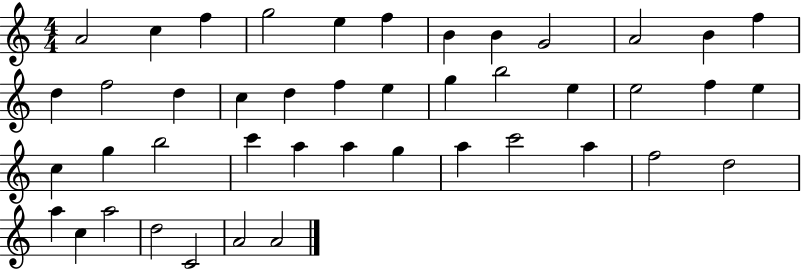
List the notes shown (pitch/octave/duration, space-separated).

A4/h C5/q F5/q G5/h E5/q F5/q B4/q B4/q G4/h A4/h B4/q F5/q D5/q F5/h D5/q C5/q D5/q F5/q E5/q G5/q B5/h E5/q E5/h F5/q E5/q C5/q G5/q B5/h C6/q A5/q A5/q G5/q A5/q C6/h A5/q F5/h D5/h A5/q C5/q A5/h D5/h C4/h A4/h A4/h